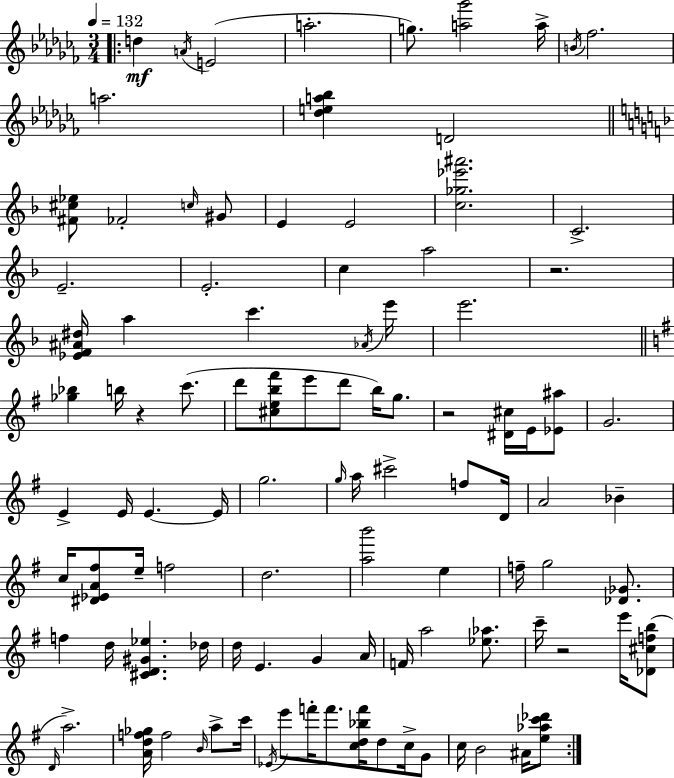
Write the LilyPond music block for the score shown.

{
  \clef treble
  \numericTimeSignature
  \time 3/4
  \key aes \minor
  \tempo 4 = 132
  \repeat volta 2 { \bar ".|:" d''4\mf \acciaccatura { a'16 } e'2( | a''2.-. | g''8.) <a'' ges'''>2 a''16-> | \acciaccatura { b'16 } fes''2. | \break a''2. | <des'' e'' a'' bes''>4 d'2 | \bar "||" \break \key f \major <fis' cis'' ees''>8 fes'2-. \grace { c''16 } gis'8 | e'4 e'2 | <c'' ges'' ees''' ais'''>2. | c'2.-> | \break e'2.-- | e'2.-. | c''4 a''2 | r2. | \break <ees' f' ais' dis''>16 a''4 c'''4. \acciaccatura { aes'16 } e'''16 | e'''2. | \bar "||" \break \key g \major <ges'' bes''>4 b''16 r4 c'''8.( | d'''8 <cis'' e'' b'' fis'''>8 e'''8 d'''8 b''16) g''8. | r2 <dis' cis''>16 e'16 <ees' ais''>8 | g'2. | \break e'4-> e'16 e'4.~ e'16 | g''2. | \grace { g''16 } a''16 cis'''2-> f''8 d'16 | a'2 bes'4-- | \break c''16 <dis' ees' a' fis''>8 e''16-- f''2 | d''2. | <a'' b'''>2 e''4 | f''16-- g''2 <des' ges'>8. | \break f''4 d''16 <cis' d' gis' ees''>4. des''16 | d''16 e'4. g'4 a'16 | f'16 a''2 <ees'' aes''>8. | c'''16-- r2 e'''16 <des' cis'' f'' b''>8( | \break \grace { d'16 } a''2.->) | <a' d'' f'' ges''>16 f''2 \grace { b'16 } a''8-> c'''16 | \acciaccatura { ees'16 } e'''8 f'''16-. f'''8. <c'' d'' bes'' f'''>16 d''8 c''16-> g'8 | c''16 b'2 ais'16 <e'' aes'' c''' des'''>8 | \break }
}